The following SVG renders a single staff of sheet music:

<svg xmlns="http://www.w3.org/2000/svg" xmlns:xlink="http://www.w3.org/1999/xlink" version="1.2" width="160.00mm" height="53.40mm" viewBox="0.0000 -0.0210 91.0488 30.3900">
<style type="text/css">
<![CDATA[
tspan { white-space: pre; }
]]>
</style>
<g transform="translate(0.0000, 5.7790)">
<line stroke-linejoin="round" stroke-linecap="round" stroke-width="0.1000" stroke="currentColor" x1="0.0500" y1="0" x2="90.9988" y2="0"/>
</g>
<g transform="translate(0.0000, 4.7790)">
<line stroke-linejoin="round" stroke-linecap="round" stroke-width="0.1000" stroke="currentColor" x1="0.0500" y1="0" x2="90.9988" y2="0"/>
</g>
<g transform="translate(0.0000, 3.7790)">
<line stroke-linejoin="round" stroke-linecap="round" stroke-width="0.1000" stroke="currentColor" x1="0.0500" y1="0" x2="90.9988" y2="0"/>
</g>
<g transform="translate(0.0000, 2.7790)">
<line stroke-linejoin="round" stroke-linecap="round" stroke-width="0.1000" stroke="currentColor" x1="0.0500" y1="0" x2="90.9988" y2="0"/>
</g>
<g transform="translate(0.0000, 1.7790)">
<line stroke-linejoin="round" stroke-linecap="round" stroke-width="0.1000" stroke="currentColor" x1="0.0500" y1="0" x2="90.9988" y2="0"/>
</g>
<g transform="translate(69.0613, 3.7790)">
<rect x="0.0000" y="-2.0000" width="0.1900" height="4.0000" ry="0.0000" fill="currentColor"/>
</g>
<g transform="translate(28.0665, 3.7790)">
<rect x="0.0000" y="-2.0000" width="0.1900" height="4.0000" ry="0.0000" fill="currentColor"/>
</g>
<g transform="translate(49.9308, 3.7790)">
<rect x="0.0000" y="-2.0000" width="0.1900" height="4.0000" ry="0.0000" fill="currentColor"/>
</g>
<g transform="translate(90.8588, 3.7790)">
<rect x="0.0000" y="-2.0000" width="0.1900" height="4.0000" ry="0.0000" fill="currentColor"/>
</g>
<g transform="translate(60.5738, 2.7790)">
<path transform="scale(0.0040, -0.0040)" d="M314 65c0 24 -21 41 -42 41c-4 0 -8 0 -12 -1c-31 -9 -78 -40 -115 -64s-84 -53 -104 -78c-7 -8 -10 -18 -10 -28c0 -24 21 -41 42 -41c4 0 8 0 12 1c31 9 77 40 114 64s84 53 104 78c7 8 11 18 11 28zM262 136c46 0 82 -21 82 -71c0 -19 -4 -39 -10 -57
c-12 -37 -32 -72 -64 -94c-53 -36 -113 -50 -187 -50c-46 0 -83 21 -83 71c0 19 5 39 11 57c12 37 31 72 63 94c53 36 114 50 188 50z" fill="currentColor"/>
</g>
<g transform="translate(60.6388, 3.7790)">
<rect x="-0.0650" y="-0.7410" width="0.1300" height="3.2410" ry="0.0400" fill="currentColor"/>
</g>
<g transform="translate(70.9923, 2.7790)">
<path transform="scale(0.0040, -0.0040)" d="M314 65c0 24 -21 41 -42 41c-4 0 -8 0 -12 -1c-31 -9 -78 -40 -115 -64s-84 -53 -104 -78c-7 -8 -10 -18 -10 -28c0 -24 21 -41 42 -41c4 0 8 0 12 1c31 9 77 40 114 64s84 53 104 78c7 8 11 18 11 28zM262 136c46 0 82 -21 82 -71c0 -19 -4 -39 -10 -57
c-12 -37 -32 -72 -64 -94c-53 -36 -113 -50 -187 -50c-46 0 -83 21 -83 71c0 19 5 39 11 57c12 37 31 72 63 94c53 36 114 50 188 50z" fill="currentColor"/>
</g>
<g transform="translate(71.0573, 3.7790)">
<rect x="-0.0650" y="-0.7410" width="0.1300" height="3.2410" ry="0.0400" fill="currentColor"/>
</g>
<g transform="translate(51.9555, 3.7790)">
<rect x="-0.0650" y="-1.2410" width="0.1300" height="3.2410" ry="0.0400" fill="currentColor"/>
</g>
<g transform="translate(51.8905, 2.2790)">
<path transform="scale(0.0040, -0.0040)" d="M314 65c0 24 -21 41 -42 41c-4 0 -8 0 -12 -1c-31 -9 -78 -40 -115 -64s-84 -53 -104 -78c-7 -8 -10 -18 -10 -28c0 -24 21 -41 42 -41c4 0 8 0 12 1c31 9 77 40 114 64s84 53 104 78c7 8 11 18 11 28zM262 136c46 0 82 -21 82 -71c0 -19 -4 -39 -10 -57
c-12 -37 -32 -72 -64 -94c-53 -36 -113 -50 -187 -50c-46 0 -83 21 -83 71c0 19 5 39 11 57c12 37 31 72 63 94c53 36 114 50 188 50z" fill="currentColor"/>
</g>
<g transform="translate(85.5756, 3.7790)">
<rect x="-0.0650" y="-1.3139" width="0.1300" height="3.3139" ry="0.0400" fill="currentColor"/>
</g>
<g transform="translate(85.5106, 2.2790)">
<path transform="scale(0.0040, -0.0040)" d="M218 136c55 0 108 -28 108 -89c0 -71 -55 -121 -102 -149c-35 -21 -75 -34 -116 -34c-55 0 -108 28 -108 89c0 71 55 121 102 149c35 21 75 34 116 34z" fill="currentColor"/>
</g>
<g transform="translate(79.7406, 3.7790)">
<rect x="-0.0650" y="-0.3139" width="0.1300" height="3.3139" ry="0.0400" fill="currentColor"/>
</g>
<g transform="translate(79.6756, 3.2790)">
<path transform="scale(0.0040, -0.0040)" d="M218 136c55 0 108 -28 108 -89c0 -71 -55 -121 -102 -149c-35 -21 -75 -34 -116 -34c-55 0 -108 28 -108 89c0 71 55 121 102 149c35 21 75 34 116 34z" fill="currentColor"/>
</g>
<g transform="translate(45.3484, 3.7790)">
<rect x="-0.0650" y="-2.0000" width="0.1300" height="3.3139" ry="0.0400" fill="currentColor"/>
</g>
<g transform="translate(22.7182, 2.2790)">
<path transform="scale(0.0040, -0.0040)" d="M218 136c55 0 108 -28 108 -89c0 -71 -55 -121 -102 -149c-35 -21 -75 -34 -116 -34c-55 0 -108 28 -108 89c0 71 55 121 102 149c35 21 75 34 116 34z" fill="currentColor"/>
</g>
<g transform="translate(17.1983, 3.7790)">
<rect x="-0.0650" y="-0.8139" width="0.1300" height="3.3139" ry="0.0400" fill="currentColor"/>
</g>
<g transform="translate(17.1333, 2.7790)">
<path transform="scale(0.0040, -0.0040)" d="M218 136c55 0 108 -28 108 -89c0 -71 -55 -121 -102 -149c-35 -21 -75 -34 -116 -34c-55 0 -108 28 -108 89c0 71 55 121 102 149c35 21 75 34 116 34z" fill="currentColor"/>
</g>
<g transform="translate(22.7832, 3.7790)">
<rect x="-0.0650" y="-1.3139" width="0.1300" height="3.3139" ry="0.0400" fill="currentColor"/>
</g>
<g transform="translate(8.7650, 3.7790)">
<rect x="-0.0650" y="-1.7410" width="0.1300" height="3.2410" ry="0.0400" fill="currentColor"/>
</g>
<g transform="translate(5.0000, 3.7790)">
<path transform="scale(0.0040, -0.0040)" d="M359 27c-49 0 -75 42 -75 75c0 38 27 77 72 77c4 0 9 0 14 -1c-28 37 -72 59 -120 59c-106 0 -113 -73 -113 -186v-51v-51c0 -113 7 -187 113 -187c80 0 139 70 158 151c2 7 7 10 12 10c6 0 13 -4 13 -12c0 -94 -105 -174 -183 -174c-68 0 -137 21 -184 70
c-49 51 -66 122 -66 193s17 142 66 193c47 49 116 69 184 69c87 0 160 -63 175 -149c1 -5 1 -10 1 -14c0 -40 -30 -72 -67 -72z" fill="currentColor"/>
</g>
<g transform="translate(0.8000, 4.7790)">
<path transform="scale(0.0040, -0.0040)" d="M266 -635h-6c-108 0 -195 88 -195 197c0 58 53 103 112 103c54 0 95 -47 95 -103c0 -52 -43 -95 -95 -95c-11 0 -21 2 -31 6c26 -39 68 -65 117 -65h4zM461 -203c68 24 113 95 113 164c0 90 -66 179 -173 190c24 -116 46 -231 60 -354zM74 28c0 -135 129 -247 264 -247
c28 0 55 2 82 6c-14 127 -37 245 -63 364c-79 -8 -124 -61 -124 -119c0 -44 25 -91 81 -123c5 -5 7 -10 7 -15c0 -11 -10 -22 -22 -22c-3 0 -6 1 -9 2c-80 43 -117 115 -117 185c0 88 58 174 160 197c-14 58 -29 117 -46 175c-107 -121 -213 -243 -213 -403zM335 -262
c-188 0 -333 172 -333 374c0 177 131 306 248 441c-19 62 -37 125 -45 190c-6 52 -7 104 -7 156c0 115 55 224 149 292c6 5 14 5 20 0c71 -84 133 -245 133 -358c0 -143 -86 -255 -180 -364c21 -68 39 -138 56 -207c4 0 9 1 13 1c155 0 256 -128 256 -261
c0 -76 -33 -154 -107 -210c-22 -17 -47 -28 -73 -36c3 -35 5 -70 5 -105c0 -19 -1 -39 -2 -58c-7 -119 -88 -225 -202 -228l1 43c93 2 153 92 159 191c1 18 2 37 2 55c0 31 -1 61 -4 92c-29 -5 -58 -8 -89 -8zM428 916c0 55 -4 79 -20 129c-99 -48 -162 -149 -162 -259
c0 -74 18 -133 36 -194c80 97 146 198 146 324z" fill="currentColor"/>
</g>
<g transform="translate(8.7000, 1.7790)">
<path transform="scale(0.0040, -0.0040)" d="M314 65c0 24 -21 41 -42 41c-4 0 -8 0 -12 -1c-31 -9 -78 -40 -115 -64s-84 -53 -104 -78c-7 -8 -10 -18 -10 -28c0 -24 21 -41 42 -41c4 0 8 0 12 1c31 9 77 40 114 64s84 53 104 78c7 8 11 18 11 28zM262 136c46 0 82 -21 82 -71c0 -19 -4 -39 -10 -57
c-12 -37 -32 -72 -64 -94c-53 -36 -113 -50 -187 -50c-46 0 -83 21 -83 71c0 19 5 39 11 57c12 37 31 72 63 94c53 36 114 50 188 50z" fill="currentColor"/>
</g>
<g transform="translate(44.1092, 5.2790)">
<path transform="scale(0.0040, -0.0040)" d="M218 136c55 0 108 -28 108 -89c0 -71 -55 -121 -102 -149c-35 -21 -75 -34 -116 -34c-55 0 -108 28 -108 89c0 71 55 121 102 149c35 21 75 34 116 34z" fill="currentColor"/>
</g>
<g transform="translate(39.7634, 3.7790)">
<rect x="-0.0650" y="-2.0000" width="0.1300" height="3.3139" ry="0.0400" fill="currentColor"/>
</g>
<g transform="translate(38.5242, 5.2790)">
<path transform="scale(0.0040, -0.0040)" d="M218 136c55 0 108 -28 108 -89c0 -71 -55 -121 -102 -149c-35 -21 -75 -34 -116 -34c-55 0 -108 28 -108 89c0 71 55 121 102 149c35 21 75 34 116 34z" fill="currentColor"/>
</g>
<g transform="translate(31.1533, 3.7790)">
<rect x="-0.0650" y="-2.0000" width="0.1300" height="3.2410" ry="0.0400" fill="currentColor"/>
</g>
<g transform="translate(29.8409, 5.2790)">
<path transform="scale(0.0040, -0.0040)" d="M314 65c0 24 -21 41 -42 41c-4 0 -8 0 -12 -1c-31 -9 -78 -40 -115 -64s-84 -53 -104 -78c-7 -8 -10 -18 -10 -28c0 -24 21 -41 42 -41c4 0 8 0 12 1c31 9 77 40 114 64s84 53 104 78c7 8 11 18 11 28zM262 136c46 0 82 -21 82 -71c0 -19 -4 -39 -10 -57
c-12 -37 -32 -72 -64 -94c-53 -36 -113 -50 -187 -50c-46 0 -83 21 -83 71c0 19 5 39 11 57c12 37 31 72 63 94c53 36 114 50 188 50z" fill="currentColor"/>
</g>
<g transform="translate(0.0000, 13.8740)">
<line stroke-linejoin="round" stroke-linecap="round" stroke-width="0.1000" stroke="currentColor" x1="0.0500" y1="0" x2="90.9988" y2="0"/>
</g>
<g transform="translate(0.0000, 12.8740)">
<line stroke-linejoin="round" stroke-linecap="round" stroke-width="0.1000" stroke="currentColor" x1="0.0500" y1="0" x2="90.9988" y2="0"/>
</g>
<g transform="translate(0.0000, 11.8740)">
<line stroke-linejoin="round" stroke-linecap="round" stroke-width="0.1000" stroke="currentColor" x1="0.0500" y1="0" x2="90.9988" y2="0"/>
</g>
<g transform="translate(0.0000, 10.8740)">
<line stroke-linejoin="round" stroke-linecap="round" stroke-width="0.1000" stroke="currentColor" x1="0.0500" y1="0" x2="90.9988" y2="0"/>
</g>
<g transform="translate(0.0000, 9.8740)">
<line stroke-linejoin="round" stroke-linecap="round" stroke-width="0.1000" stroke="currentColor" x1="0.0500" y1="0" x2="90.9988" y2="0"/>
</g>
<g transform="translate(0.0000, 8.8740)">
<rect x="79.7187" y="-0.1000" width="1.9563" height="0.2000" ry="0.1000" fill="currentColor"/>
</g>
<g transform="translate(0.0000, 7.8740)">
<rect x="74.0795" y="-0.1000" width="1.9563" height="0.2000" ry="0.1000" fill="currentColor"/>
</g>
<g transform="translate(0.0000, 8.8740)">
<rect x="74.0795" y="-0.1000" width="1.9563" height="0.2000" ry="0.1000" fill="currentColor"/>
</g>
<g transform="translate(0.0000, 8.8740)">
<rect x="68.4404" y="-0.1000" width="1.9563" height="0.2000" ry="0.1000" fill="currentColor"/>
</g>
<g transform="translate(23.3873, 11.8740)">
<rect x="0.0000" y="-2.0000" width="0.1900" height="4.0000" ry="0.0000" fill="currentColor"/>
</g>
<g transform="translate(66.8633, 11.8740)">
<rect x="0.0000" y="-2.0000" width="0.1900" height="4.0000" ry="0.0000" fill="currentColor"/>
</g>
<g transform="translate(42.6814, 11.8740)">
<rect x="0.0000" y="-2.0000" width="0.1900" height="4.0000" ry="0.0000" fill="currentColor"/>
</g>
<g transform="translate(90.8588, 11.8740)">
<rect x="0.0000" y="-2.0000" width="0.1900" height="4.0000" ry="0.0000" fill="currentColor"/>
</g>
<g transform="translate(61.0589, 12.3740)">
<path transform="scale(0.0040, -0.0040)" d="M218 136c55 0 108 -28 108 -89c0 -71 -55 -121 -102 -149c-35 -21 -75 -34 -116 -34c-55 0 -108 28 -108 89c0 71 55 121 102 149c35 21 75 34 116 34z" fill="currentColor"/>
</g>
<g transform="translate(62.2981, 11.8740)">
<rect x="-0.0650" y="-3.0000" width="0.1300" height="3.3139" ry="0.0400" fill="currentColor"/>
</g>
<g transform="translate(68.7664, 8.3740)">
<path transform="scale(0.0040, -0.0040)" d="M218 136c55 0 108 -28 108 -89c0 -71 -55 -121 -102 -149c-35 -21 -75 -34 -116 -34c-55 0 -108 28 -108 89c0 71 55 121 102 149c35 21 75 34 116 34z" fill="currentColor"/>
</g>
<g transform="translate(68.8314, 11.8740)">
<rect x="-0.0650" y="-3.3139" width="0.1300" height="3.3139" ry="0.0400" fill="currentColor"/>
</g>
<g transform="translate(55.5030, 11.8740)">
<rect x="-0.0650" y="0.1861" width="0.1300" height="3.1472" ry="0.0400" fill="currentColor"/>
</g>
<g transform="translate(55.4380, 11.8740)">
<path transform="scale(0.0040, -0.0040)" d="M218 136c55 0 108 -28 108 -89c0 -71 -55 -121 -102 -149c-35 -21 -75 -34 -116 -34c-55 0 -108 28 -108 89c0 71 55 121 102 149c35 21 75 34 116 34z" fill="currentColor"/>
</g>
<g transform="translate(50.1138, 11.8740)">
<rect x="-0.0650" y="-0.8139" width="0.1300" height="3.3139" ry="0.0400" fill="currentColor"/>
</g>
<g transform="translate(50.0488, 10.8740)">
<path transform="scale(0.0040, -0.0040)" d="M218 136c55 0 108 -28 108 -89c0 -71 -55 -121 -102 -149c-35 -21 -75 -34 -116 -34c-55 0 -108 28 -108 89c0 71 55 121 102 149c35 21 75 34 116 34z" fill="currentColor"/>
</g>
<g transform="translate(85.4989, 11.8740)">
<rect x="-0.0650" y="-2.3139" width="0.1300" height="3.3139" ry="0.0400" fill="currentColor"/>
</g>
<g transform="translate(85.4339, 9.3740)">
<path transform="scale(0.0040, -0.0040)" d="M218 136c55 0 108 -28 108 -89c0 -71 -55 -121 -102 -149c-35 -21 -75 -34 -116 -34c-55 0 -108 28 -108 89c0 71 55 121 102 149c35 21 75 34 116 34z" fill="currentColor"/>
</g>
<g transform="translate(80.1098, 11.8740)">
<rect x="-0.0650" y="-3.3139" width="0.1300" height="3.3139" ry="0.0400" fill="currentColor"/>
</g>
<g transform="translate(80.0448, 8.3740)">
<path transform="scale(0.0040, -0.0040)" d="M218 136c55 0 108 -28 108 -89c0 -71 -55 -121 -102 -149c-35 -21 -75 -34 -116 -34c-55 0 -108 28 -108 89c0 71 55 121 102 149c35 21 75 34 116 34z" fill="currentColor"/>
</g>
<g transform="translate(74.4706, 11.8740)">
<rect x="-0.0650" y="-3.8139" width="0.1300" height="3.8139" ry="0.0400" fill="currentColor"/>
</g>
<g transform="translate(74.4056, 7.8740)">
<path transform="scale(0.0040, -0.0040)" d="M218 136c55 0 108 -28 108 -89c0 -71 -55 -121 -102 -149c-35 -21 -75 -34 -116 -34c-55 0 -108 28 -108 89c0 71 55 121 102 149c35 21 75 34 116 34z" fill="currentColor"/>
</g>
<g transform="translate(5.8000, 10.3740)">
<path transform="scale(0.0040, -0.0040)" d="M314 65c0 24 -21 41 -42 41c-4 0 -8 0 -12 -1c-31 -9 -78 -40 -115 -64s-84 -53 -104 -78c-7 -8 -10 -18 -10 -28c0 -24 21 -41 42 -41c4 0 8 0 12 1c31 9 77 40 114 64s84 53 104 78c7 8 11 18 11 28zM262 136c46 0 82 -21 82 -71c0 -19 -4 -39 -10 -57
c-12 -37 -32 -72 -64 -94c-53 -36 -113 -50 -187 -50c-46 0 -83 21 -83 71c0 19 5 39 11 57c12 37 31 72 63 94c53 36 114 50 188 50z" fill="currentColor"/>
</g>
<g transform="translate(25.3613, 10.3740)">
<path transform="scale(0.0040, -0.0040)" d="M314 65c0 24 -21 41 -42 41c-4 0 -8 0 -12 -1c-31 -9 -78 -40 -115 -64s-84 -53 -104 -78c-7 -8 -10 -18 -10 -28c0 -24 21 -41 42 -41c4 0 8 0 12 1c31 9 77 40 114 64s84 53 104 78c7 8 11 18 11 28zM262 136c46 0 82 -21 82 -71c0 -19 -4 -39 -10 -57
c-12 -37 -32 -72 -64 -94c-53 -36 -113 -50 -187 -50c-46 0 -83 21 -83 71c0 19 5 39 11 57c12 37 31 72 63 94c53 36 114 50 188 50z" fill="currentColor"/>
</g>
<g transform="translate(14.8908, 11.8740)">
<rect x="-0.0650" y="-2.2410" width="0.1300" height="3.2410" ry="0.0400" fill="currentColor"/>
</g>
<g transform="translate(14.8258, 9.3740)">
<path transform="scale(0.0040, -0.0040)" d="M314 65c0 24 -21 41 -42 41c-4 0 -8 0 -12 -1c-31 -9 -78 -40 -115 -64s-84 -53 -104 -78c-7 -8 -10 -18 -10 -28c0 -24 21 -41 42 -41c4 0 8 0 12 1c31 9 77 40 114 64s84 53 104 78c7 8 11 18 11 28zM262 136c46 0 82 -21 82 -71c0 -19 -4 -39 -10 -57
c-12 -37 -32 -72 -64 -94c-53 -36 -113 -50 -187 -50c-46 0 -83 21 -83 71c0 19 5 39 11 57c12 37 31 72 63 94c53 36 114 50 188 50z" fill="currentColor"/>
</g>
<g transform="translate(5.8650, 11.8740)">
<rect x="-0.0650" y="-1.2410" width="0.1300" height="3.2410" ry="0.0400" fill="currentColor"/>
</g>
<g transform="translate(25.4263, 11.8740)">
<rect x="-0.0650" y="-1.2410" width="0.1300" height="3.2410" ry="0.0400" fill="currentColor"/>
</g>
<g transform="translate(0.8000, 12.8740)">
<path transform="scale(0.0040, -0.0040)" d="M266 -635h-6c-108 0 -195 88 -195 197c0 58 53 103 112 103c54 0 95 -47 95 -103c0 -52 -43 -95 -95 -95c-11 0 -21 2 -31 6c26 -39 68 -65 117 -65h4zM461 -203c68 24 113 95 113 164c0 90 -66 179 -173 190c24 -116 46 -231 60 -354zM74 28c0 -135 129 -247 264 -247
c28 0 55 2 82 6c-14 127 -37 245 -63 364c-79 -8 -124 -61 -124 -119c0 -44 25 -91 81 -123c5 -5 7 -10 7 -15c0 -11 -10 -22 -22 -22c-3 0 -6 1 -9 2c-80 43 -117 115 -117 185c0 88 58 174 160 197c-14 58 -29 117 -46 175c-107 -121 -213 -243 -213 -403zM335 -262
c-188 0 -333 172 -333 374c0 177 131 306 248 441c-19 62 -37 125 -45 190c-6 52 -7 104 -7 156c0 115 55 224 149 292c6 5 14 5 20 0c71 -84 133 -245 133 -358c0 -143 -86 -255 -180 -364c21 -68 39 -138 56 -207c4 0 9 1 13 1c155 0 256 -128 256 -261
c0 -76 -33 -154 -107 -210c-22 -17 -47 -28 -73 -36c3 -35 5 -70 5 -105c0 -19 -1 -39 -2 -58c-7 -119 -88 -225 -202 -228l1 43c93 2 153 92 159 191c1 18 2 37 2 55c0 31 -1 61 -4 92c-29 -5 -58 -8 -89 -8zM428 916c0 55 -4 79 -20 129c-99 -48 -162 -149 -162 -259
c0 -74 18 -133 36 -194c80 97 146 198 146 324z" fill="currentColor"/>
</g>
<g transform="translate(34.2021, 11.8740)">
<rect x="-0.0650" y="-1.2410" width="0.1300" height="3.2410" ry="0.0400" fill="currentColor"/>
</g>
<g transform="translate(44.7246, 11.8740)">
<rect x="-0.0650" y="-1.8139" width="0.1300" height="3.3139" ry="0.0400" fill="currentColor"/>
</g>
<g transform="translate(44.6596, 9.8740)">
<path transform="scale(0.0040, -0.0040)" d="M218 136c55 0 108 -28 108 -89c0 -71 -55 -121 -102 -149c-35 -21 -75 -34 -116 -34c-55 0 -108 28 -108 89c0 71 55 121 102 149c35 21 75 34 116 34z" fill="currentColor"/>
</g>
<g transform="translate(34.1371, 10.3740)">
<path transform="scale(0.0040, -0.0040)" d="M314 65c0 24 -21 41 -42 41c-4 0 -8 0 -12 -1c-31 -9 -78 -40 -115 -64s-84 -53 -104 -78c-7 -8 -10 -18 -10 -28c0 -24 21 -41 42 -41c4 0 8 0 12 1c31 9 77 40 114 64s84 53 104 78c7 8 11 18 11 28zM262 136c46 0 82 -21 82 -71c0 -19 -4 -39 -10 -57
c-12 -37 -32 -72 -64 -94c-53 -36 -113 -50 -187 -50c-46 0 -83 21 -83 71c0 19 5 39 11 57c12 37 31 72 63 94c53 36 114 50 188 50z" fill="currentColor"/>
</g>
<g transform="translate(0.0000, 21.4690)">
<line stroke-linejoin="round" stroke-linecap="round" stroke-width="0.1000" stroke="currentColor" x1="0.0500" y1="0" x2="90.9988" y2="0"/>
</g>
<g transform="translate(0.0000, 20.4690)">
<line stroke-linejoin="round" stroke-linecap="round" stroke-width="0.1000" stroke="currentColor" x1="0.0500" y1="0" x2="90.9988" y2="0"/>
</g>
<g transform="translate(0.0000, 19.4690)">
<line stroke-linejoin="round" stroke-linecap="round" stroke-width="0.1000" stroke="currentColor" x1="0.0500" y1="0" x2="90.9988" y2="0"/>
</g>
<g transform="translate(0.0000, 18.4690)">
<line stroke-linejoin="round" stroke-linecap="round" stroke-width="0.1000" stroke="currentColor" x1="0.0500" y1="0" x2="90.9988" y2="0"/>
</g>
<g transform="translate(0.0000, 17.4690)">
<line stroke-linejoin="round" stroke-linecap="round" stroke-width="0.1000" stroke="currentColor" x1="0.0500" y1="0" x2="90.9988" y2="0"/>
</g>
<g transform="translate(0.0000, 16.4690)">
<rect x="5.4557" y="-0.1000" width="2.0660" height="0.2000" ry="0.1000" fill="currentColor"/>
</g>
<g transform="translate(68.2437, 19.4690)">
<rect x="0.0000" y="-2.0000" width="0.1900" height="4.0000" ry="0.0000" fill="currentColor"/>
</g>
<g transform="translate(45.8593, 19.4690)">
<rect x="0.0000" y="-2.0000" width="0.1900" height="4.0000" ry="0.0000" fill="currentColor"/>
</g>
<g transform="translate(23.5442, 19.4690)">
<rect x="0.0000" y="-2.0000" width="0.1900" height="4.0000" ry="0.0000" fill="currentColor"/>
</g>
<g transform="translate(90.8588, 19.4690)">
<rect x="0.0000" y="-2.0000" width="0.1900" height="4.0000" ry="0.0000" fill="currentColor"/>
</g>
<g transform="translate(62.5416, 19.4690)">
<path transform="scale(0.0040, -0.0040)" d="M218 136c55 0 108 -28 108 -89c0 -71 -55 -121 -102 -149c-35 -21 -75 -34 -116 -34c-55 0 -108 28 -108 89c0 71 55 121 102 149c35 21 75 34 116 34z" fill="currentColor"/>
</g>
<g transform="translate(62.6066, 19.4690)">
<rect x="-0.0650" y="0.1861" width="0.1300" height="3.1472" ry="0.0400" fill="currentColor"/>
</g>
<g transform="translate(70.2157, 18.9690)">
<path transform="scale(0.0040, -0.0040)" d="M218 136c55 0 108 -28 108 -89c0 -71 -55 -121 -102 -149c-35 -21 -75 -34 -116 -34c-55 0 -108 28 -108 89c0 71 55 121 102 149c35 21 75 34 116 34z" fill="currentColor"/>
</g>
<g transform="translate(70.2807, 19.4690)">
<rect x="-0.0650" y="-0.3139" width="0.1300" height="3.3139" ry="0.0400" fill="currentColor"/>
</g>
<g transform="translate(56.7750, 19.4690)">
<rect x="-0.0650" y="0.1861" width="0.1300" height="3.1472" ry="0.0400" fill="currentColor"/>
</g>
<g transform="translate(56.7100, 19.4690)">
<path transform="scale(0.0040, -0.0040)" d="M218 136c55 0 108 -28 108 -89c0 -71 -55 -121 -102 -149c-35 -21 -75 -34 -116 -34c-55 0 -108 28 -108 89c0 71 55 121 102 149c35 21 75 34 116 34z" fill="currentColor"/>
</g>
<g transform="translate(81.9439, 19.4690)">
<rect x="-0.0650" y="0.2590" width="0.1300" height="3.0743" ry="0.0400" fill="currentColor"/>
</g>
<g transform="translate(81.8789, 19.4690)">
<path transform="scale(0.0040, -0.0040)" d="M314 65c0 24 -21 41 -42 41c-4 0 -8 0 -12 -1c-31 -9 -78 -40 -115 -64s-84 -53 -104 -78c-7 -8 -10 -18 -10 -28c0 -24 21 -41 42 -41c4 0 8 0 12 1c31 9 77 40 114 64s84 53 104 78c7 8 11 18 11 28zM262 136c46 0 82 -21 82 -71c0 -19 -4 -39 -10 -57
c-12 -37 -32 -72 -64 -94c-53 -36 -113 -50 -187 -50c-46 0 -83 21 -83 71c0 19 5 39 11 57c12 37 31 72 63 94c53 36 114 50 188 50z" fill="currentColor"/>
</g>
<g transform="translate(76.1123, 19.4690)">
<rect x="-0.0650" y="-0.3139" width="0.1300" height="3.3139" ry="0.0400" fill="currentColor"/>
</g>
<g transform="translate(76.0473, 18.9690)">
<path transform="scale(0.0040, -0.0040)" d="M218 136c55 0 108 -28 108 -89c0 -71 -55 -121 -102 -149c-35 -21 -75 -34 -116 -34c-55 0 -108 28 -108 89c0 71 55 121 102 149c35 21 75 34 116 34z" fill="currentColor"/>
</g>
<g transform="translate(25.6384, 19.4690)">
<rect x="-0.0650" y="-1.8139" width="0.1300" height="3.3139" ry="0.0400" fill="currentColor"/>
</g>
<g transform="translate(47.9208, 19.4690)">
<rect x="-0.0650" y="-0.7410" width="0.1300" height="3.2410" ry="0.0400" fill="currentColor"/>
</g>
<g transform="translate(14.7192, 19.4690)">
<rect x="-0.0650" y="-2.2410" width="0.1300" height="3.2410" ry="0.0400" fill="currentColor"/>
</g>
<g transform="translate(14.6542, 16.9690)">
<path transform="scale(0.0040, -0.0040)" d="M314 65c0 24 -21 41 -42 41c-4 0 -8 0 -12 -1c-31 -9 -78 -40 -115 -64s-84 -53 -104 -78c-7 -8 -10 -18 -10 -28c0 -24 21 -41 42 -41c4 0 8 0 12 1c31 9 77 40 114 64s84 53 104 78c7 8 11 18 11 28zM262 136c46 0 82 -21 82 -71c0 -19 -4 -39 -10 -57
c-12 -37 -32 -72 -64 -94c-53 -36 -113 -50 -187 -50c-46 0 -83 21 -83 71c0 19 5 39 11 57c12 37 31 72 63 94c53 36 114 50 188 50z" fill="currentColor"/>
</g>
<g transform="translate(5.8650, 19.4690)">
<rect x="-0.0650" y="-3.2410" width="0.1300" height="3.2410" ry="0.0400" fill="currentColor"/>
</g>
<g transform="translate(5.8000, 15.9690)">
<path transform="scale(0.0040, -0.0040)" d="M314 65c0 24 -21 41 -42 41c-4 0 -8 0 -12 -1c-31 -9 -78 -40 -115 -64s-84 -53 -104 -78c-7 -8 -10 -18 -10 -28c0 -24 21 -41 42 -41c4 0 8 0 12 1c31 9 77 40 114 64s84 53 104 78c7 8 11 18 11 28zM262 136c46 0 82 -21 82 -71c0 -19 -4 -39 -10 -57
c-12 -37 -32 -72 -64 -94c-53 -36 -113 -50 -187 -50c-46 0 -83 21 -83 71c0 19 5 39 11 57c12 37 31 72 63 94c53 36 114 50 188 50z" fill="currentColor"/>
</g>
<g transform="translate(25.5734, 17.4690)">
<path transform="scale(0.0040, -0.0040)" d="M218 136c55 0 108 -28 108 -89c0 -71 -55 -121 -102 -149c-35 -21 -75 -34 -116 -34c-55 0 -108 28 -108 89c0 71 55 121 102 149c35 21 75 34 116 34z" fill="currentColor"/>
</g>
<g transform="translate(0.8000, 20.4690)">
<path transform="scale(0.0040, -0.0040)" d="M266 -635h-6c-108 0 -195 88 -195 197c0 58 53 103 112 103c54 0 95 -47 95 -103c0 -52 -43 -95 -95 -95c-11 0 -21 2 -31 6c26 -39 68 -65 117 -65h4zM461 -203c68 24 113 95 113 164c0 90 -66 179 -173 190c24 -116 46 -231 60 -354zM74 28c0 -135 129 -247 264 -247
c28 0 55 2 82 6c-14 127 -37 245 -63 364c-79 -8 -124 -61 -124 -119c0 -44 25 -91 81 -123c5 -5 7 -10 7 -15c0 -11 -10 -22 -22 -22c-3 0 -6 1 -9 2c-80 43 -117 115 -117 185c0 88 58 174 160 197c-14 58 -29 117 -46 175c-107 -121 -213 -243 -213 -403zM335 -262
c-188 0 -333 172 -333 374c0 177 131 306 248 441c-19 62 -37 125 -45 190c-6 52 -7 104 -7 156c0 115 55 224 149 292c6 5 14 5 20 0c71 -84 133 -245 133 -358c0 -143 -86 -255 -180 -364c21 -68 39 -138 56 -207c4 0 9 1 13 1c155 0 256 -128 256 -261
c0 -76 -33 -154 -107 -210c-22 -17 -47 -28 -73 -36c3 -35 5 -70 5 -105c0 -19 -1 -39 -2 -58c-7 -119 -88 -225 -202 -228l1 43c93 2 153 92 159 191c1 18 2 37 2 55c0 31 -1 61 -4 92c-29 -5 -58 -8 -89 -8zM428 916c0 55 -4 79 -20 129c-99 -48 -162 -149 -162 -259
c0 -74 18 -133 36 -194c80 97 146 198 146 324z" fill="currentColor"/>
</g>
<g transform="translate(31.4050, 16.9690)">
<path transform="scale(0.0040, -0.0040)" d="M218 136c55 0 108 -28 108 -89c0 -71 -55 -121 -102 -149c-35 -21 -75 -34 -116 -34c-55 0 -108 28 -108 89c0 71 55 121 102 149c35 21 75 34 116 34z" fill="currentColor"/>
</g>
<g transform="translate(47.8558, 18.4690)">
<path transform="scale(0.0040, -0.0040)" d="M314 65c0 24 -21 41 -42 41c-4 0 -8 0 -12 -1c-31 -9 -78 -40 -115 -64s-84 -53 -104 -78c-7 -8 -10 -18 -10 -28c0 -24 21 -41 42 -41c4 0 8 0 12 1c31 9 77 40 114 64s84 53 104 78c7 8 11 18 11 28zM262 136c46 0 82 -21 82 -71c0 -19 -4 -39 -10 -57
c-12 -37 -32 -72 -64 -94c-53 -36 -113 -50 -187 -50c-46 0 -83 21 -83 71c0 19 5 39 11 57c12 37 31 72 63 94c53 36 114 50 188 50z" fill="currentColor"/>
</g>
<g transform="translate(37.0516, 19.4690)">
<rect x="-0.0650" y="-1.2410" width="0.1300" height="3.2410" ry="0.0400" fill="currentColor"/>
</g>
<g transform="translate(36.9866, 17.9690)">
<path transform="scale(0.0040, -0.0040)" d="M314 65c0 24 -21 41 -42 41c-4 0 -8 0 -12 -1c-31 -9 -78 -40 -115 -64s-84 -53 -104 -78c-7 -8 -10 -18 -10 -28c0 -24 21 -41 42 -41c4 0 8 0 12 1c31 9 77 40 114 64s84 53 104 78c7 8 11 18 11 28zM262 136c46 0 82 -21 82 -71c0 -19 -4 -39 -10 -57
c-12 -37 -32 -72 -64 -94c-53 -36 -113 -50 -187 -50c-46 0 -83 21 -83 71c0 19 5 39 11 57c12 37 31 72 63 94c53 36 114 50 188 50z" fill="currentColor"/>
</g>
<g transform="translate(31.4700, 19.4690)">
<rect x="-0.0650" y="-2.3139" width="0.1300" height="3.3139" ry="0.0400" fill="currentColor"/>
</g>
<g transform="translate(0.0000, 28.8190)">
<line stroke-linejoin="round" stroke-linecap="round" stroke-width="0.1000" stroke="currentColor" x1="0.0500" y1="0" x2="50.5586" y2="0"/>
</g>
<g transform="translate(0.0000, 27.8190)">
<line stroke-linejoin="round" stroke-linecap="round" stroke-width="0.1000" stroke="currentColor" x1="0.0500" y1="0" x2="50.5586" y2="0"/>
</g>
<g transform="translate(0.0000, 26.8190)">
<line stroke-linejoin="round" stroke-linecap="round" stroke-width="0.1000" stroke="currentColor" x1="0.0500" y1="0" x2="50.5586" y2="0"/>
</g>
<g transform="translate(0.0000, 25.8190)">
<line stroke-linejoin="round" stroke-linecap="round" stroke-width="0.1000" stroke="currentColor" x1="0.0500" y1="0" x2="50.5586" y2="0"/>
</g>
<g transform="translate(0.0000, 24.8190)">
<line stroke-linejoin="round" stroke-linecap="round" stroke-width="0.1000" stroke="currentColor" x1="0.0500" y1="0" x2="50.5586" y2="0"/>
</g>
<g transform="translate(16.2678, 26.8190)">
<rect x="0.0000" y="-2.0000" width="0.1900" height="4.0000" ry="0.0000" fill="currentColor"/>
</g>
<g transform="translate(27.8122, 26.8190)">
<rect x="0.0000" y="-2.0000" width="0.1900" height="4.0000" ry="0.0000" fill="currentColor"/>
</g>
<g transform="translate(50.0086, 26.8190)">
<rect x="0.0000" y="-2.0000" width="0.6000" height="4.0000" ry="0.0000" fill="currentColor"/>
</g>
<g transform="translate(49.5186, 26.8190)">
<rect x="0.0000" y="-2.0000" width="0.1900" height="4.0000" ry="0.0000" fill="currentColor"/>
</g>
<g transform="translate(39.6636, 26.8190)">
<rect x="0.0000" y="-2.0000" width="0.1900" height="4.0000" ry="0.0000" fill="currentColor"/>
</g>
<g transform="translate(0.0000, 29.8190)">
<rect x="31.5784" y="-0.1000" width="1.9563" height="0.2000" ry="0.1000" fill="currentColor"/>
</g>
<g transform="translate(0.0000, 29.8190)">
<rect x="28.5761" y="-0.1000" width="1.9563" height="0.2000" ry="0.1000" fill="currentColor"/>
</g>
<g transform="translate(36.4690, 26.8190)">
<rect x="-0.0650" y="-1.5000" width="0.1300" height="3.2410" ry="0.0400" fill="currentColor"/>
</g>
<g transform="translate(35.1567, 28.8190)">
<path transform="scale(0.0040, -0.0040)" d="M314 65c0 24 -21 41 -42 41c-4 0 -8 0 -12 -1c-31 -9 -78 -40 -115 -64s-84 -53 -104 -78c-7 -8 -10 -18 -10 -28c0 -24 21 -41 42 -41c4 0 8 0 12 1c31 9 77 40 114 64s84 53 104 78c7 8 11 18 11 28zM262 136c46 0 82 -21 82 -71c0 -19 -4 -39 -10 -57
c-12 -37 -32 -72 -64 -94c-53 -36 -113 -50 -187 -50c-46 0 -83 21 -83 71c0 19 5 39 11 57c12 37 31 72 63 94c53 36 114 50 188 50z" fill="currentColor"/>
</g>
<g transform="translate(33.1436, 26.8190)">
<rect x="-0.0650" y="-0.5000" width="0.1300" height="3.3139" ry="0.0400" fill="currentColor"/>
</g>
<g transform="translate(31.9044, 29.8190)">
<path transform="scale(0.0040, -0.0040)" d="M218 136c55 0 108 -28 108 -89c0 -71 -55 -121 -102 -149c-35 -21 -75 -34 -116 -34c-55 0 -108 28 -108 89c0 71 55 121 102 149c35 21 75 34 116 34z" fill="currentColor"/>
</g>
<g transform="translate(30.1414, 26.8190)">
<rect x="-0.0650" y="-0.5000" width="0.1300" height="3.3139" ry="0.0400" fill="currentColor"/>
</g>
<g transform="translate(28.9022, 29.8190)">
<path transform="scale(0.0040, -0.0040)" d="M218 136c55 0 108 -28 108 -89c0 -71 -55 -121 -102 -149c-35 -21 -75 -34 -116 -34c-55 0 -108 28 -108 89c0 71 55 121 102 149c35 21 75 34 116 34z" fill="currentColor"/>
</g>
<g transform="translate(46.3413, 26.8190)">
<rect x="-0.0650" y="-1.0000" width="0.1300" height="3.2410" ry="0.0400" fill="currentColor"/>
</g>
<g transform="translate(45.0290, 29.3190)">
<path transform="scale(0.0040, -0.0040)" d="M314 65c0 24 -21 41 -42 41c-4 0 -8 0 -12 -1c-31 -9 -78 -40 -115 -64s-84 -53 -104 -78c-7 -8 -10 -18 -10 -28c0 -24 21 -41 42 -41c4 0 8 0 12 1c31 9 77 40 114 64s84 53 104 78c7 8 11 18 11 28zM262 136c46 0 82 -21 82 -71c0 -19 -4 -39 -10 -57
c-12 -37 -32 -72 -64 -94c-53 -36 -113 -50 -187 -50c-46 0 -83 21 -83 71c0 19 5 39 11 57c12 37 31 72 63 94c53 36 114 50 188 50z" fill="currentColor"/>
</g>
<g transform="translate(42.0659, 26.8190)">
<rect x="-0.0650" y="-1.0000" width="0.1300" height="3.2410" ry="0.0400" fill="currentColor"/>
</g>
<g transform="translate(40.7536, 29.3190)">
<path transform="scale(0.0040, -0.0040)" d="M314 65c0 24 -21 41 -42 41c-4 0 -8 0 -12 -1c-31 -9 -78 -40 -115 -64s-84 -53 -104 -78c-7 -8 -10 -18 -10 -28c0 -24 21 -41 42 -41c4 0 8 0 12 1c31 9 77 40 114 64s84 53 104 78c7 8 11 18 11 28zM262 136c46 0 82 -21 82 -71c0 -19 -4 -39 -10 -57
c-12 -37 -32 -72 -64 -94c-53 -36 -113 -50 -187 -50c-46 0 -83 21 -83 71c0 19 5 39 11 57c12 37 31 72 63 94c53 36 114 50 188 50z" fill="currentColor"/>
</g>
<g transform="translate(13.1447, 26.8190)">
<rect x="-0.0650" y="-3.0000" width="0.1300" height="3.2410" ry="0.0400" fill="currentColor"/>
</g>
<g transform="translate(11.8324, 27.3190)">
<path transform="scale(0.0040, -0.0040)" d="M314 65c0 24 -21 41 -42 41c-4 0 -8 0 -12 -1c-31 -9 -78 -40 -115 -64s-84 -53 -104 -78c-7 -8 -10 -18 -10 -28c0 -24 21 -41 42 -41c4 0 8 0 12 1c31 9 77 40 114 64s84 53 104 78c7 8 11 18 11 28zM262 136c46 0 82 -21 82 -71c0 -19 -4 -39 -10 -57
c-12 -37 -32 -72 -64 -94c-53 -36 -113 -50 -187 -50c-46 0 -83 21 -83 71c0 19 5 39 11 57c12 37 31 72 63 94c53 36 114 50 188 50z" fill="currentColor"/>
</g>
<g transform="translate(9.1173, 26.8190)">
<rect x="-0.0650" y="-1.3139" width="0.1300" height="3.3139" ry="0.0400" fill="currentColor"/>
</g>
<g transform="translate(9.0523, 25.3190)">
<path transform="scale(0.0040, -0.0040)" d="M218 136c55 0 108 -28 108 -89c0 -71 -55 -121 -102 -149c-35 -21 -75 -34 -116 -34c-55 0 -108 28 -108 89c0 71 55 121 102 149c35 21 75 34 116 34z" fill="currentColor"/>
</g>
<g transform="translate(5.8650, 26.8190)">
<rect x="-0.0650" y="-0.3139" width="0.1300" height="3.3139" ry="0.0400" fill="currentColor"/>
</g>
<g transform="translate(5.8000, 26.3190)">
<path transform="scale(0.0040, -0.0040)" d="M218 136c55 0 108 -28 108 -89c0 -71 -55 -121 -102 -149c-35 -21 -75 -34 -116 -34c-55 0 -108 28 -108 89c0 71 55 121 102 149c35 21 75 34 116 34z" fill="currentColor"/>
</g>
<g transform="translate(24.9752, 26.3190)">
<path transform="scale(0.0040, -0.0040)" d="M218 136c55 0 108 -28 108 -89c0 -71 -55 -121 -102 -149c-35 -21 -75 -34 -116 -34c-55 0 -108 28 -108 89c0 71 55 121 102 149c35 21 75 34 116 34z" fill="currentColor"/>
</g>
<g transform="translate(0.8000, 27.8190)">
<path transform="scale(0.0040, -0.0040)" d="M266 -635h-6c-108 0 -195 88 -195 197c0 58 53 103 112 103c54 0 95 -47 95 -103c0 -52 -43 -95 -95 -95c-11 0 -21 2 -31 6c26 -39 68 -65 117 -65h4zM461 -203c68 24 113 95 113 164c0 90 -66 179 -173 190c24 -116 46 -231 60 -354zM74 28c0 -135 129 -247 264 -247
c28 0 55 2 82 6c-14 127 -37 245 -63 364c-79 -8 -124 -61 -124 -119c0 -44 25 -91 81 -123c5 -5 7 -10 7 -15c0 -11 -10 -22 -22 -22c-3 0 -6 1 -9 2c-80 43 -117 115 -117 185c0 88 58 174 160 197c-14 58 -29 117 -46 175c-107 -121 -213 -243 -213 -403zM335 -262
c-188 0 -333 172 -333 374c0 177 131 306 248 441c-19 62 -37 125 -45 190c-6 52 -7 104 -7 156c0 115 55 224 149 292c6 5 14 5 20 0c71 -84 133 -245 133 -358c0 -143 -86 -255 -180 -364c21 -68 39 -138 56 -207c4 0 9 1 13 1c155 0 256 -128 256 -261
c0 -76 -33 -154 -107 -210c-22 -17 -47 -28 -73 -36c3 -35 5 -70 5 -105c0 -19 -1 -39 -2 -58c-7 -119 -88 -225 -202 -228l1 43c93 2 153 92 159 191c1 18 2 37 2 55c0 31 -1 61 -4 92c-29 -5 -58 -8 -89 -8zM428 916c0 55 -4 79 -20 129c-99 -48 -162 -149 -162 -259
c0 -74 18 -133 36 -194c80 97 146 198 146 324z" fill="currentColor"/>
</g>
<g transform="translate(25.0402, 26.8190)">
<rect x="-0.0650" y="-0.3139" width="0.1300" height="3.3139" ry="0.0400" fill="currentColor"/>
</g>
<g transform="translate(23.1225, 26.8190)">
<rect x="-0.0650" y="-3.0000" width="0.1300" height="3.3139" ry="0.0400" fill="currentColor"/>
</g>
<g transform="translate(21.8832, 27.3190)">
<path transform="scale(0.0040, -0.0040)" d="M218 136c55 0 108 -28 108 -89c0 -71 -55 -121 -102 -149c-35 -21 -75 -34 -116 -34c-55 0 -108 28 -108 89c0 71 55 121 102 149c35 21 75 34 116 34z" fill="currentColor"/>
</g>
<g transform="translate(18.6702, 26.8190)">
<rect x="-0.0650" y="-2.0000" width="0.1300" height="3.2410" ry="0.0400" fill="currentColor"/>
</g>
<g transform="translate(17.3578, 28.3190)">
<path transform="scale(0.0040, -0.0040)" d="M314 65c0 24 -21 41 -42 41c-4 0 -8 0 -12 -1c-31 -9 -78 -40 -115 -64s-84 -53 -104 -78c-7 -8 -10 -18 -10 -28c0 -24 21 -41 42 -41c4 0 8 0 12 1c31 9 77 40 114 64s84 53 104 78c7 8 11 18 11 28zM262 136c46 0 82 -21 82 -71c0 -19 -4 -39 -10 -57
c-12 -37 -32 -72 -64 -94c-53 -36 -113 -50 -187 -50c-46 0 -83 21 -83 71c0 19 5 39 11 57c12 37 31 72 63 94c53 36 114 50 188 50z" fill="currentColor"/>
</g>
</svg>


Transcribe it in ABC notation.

X:1
T:
M:C
L:1/8
K:C
f4 d2 e2 | F4 F2 F2 | e4 d4 | d4 c2 e2 |
e4 g4 | e4 e4 | f2 d2 B2 A2 | b2 c'2 b2 g2 |
b4 g4 | f2 g2 e4 | d4 B2 B2 | c2 c2 B4 |
c2 e2 A4 | F4 A2 c2 | C2 C2 E4 | D4 D4 |]